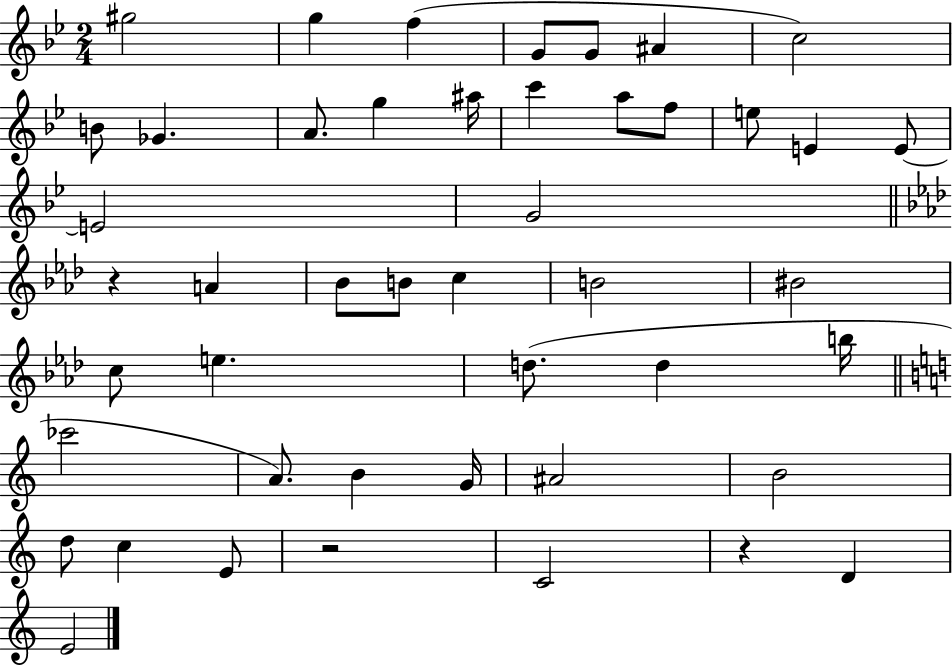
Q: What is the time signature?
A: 2/4